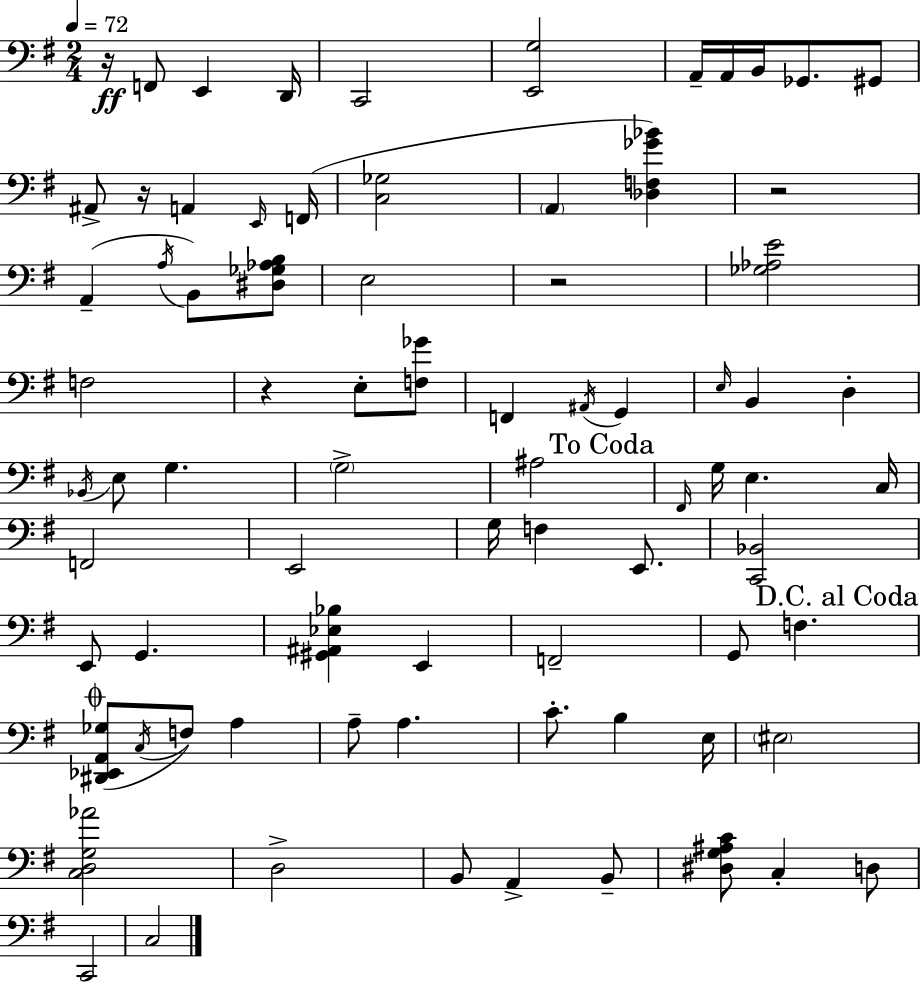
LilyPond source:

{
  \clef bass
  \numericTimeSignature
  \time 2/4
  \key e \minor
  \tempo 4 = 72
  r16\ff f,8 e,4 d,16 | c,2 | <e, g>2 | a,16-- a,16 b,16 ges,8. gis,8 | \break ais,8-> r16 a,4 \grace { e,16 }( f,16 | <c ges>2 | \parenthesize a,4 <des f ges' bes'>4) | r2 | \break a,4--( \acciaccatura { a16 } b,8) <dis ges aes b>8 | e2 | r2 | <ges aes e'>2 | \break f2 | r4 e8-. <f ges'>8 | f,4 \acciaccatura { ais,16 } g,4 | \grace { e16 } b,4 d4-. | \break \acciaccatura { bes,16 } e8 g4. | \parenthesize g2-> | ais2 | \once \override Score.RehearsalMark.break-visibility = #begin-of-line-invisible \once \override Score.RehearsalMark.self-alignment-X = #RIGHT \mark "To Coda" \grace { fis,16 } g16 e4. c16 | \break f,2 | e,2 | g16 f4 e,8. | <c, bes,>2 | \break e,8 g,4. | <gis, ais, ees bes>4 e,4 | f,2-- | g,8 f4. | \break \once \override Score.RehearsalMark.break-visibility = #begin-of-line-invisible \once \override Score.RehearsalMark.self-alignment-X = #RIGHT \mark "D.C. al Coda" <>^\markup { \musicglyph "scripts.coda" } <dis, ees, a, ges>8( \acciaccatura { c16 } f8) a4 | a8-- a4. | c'8.-. b4 e16 | \parenthesize eis2 | \break <c d g aes'>2 | d2-> | b,8 a,4-> b,8-- | <dis g ais c'>8 c4-. d8 | \break c,2 | c2 | \bar "|."
}